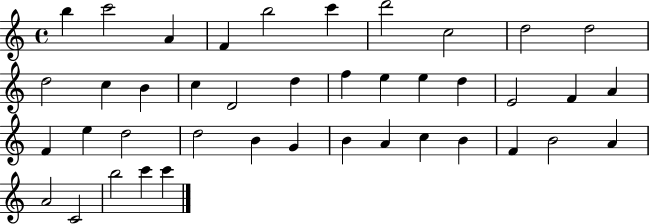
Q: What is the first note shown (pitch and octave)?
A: B5